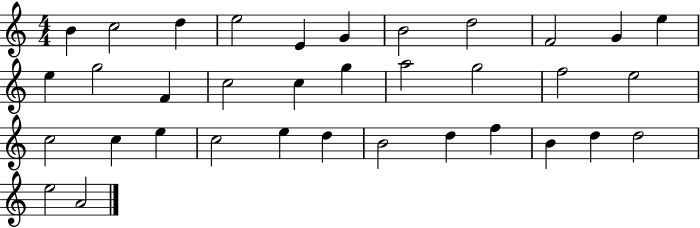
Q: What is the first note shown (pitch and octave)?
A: B4